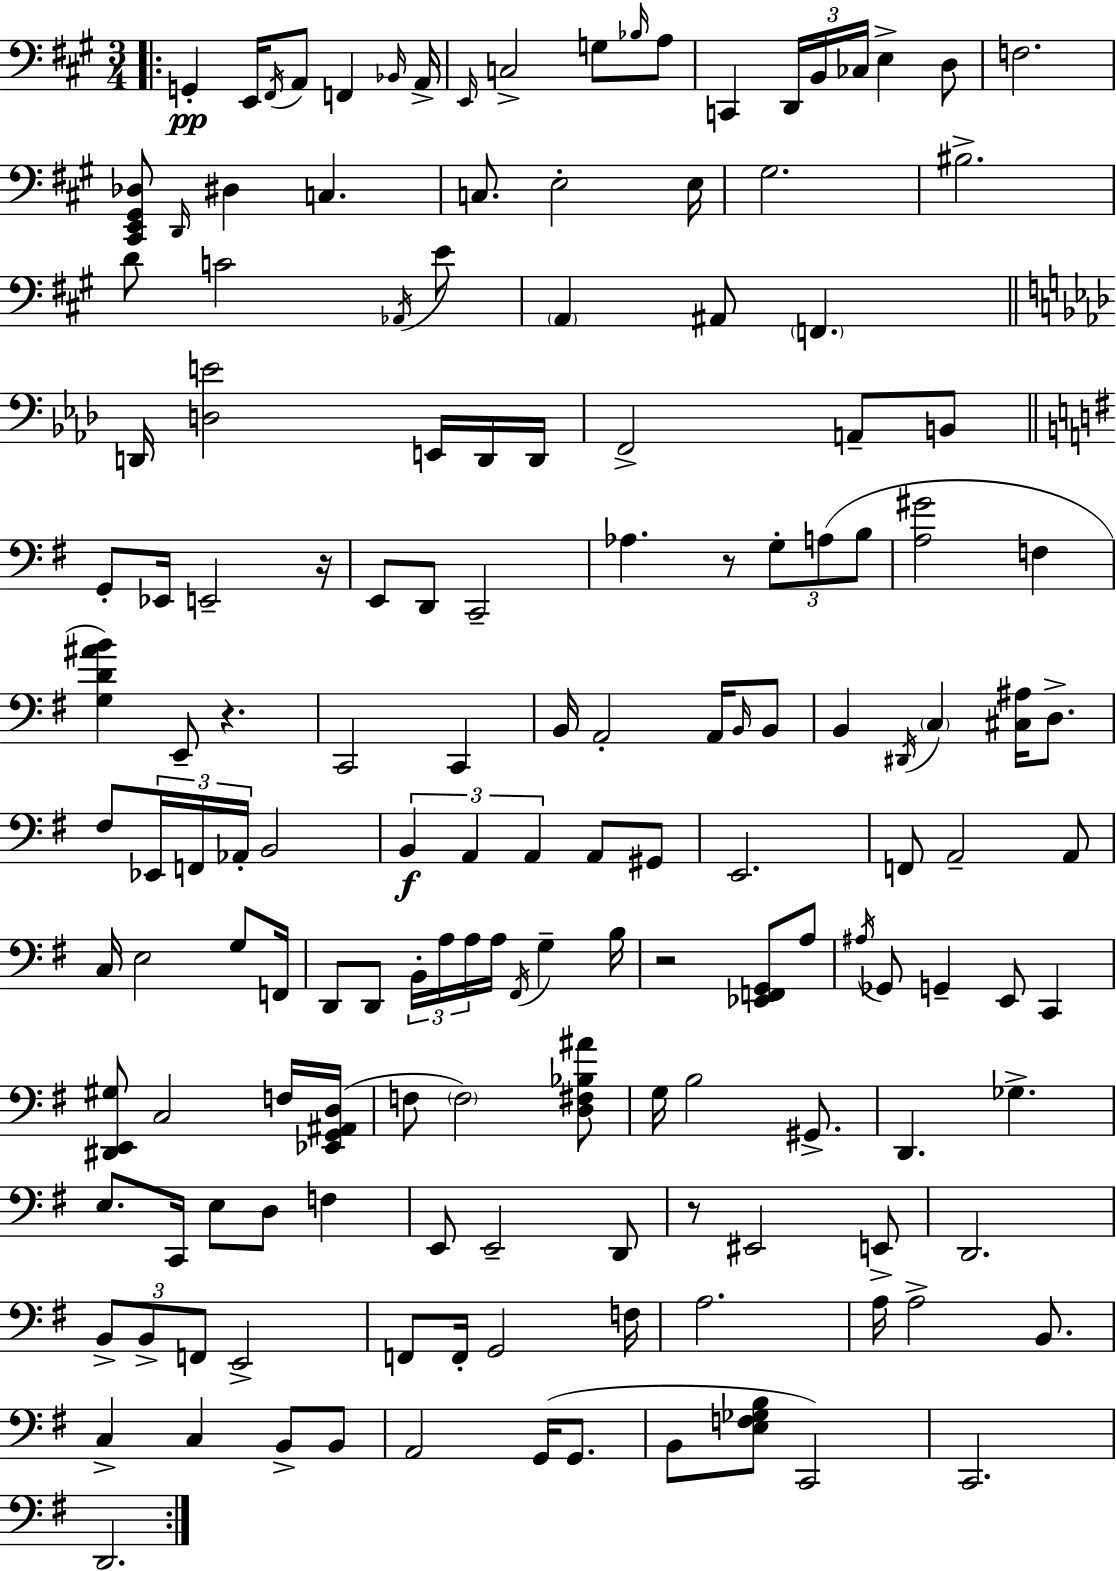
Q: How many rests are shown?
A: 5